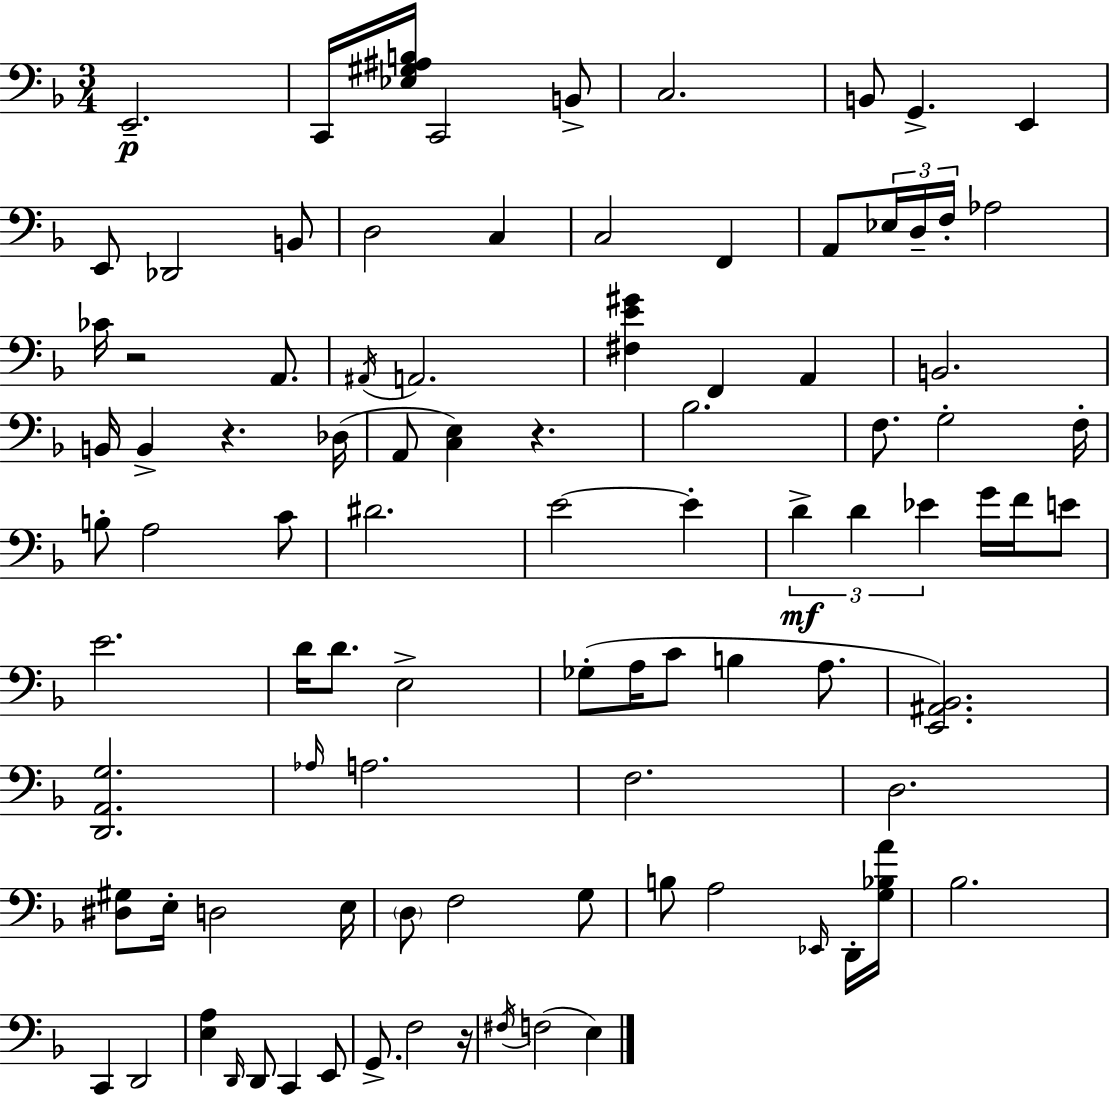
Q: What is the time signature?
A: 3/4